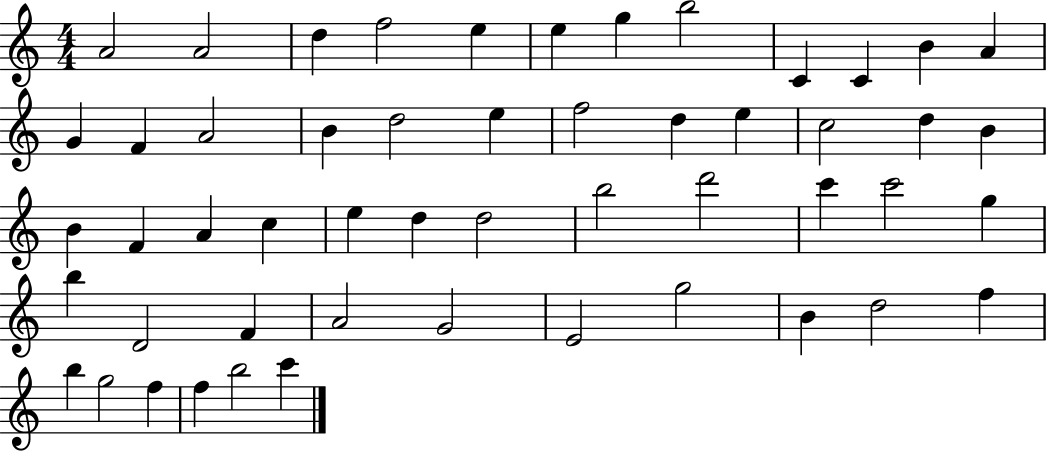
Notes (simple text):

A4/h A4/h D5/q F5/h E5/q E5/q G5/q B5/h C4/q C4/q B4/q A4/q G4/q F4/q A4/h B4/q D5/h E5/q F5/h D5/q E5/q C5/h D5/q B4/q B4/q F4/q A4/q C5/q E5/q D5/q D5/h B5/h D6/h C6/q C6/h G5/q B5/q D4/h F4/q A4/h G4/h E4/h G5/h B4/q D5/h F5/q B5/q G5/h F5/q F5/q B5/h C6/q